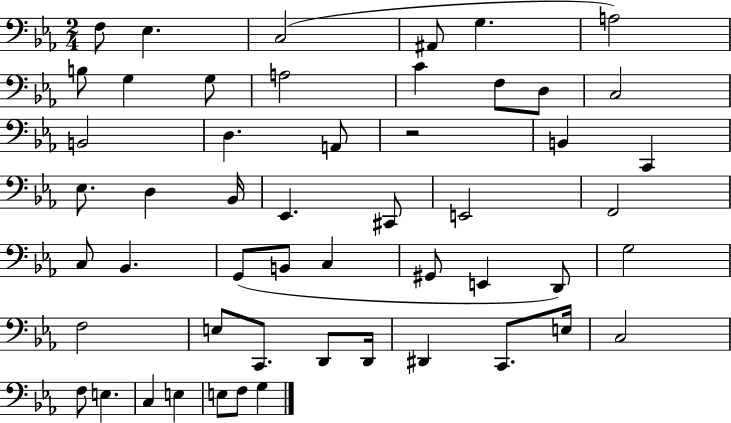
F3/e Eb3/q. C3/h A#2/e G3/q. A3/h B3/e G3/q G3/e A3/h C4/q F3/e D3/e C3/h B2/h D3/q. A2/e R/h B2/q C2/q Eb3/e. D3/q Bb2/s Eb2/q. C#2/e E2/h F2/h C3/e Bb2/q. G2/e B2/e C3/q G#2/e E2/q D2/e G3/h F3/h E3/e C2/e. D2/e D2/s D#2/q C2/e. E3/s C3/h F3/e E3/q. C3/q E3/q E3/e F3/e G3/q